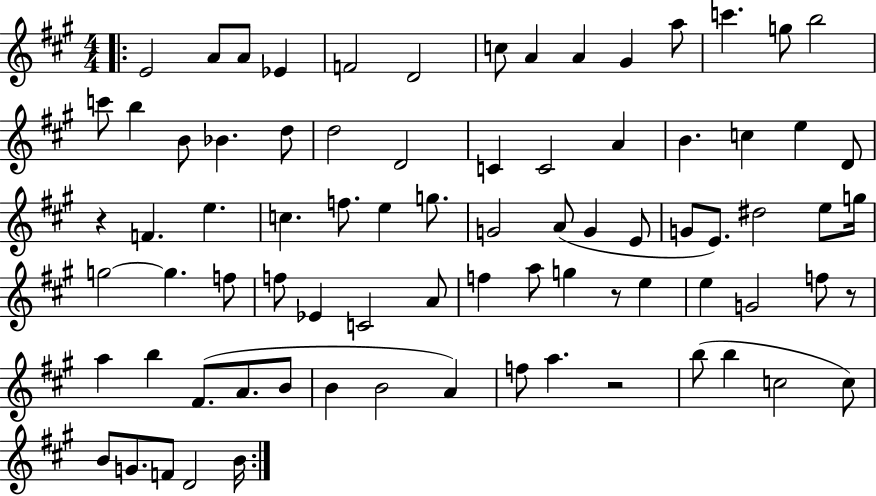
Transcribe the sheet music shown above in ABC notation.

X:1
T:
M:4/4
L:1/8
K:A
|: E4 A A _E2 | =F4 D4 | =c A2 A2 G2 a | =c'3 =g b4 |
=c' b2 B _B3 d | d4 D4 | =C2 =C4 A2 | B3 =c2 e2 D |
z2 =F3 e3 | =c3 =f3/2 e2 =g3/2 | =G4 (A =G2 E | =G E3/2) ^d4 e =g/2 |
=g4- =g3 =f | =f _E2 =C4 A | =f2 a =g2 z e2 | e2 =G4 =f z |
a2 b2 (F3/2 A3/2 B | B2 B4 A2) | =f a3 z4 | (b b2 =c4 =c) |
B =G3/2 =F D4 B/2 :|